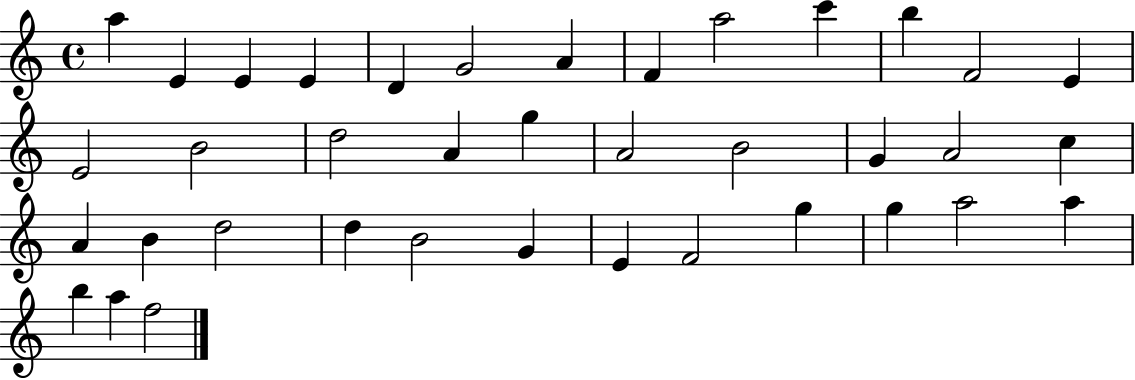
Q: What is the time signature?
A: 4/4